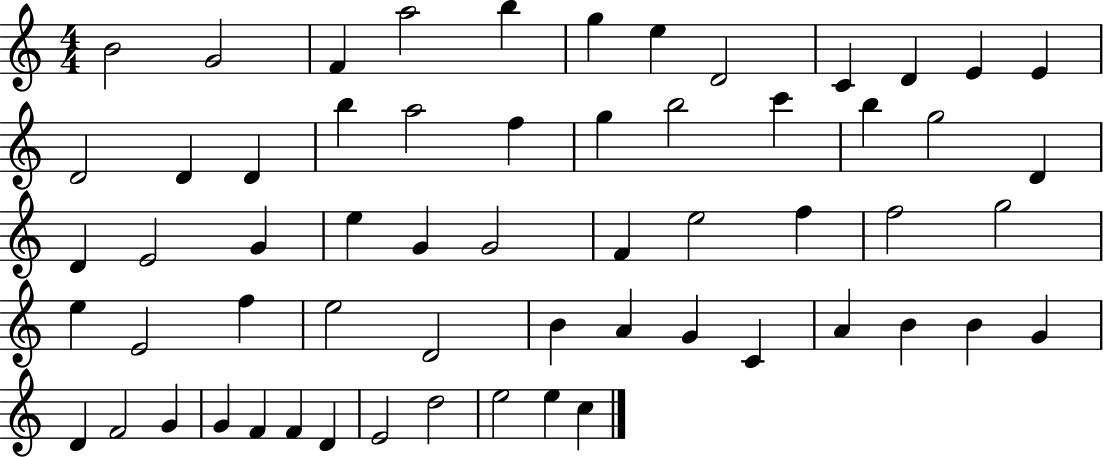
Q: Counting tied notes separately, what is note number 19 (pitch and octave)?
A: G5